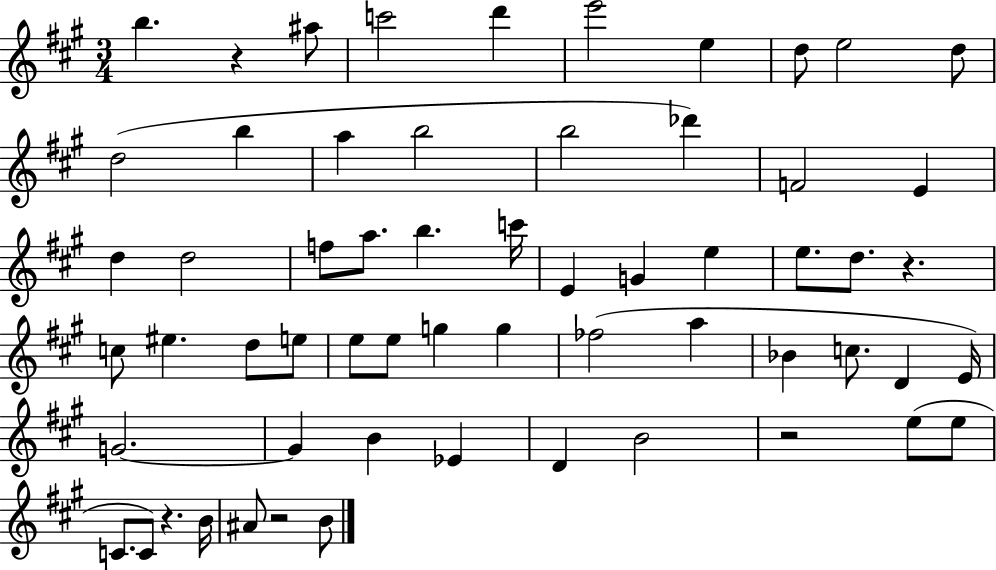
B5/q. R/q A#5/e C6/h D6/q E6/h E5/q D5/e E5/h D5/e D5/h B5/q A5/q B5/h B5/h Db6/q F4/h E4/q D5/q D5/h F5/e A5/e. B5/q. C6/s E4/q G4/q E5/q E5/e. D5/e. R/q. C5/e E#5/q. D5/e E5/e E5/e E5/e G5/q G5/q Fb5/h A5/q Bb4/q C5/e. D4/q E4/s G4/h. G4/q B4/q Eb4/q D4/q B4/h R/h E5/e E5/e C4/e. C4/e R/q. B4/s A#4/e R/h B4/e